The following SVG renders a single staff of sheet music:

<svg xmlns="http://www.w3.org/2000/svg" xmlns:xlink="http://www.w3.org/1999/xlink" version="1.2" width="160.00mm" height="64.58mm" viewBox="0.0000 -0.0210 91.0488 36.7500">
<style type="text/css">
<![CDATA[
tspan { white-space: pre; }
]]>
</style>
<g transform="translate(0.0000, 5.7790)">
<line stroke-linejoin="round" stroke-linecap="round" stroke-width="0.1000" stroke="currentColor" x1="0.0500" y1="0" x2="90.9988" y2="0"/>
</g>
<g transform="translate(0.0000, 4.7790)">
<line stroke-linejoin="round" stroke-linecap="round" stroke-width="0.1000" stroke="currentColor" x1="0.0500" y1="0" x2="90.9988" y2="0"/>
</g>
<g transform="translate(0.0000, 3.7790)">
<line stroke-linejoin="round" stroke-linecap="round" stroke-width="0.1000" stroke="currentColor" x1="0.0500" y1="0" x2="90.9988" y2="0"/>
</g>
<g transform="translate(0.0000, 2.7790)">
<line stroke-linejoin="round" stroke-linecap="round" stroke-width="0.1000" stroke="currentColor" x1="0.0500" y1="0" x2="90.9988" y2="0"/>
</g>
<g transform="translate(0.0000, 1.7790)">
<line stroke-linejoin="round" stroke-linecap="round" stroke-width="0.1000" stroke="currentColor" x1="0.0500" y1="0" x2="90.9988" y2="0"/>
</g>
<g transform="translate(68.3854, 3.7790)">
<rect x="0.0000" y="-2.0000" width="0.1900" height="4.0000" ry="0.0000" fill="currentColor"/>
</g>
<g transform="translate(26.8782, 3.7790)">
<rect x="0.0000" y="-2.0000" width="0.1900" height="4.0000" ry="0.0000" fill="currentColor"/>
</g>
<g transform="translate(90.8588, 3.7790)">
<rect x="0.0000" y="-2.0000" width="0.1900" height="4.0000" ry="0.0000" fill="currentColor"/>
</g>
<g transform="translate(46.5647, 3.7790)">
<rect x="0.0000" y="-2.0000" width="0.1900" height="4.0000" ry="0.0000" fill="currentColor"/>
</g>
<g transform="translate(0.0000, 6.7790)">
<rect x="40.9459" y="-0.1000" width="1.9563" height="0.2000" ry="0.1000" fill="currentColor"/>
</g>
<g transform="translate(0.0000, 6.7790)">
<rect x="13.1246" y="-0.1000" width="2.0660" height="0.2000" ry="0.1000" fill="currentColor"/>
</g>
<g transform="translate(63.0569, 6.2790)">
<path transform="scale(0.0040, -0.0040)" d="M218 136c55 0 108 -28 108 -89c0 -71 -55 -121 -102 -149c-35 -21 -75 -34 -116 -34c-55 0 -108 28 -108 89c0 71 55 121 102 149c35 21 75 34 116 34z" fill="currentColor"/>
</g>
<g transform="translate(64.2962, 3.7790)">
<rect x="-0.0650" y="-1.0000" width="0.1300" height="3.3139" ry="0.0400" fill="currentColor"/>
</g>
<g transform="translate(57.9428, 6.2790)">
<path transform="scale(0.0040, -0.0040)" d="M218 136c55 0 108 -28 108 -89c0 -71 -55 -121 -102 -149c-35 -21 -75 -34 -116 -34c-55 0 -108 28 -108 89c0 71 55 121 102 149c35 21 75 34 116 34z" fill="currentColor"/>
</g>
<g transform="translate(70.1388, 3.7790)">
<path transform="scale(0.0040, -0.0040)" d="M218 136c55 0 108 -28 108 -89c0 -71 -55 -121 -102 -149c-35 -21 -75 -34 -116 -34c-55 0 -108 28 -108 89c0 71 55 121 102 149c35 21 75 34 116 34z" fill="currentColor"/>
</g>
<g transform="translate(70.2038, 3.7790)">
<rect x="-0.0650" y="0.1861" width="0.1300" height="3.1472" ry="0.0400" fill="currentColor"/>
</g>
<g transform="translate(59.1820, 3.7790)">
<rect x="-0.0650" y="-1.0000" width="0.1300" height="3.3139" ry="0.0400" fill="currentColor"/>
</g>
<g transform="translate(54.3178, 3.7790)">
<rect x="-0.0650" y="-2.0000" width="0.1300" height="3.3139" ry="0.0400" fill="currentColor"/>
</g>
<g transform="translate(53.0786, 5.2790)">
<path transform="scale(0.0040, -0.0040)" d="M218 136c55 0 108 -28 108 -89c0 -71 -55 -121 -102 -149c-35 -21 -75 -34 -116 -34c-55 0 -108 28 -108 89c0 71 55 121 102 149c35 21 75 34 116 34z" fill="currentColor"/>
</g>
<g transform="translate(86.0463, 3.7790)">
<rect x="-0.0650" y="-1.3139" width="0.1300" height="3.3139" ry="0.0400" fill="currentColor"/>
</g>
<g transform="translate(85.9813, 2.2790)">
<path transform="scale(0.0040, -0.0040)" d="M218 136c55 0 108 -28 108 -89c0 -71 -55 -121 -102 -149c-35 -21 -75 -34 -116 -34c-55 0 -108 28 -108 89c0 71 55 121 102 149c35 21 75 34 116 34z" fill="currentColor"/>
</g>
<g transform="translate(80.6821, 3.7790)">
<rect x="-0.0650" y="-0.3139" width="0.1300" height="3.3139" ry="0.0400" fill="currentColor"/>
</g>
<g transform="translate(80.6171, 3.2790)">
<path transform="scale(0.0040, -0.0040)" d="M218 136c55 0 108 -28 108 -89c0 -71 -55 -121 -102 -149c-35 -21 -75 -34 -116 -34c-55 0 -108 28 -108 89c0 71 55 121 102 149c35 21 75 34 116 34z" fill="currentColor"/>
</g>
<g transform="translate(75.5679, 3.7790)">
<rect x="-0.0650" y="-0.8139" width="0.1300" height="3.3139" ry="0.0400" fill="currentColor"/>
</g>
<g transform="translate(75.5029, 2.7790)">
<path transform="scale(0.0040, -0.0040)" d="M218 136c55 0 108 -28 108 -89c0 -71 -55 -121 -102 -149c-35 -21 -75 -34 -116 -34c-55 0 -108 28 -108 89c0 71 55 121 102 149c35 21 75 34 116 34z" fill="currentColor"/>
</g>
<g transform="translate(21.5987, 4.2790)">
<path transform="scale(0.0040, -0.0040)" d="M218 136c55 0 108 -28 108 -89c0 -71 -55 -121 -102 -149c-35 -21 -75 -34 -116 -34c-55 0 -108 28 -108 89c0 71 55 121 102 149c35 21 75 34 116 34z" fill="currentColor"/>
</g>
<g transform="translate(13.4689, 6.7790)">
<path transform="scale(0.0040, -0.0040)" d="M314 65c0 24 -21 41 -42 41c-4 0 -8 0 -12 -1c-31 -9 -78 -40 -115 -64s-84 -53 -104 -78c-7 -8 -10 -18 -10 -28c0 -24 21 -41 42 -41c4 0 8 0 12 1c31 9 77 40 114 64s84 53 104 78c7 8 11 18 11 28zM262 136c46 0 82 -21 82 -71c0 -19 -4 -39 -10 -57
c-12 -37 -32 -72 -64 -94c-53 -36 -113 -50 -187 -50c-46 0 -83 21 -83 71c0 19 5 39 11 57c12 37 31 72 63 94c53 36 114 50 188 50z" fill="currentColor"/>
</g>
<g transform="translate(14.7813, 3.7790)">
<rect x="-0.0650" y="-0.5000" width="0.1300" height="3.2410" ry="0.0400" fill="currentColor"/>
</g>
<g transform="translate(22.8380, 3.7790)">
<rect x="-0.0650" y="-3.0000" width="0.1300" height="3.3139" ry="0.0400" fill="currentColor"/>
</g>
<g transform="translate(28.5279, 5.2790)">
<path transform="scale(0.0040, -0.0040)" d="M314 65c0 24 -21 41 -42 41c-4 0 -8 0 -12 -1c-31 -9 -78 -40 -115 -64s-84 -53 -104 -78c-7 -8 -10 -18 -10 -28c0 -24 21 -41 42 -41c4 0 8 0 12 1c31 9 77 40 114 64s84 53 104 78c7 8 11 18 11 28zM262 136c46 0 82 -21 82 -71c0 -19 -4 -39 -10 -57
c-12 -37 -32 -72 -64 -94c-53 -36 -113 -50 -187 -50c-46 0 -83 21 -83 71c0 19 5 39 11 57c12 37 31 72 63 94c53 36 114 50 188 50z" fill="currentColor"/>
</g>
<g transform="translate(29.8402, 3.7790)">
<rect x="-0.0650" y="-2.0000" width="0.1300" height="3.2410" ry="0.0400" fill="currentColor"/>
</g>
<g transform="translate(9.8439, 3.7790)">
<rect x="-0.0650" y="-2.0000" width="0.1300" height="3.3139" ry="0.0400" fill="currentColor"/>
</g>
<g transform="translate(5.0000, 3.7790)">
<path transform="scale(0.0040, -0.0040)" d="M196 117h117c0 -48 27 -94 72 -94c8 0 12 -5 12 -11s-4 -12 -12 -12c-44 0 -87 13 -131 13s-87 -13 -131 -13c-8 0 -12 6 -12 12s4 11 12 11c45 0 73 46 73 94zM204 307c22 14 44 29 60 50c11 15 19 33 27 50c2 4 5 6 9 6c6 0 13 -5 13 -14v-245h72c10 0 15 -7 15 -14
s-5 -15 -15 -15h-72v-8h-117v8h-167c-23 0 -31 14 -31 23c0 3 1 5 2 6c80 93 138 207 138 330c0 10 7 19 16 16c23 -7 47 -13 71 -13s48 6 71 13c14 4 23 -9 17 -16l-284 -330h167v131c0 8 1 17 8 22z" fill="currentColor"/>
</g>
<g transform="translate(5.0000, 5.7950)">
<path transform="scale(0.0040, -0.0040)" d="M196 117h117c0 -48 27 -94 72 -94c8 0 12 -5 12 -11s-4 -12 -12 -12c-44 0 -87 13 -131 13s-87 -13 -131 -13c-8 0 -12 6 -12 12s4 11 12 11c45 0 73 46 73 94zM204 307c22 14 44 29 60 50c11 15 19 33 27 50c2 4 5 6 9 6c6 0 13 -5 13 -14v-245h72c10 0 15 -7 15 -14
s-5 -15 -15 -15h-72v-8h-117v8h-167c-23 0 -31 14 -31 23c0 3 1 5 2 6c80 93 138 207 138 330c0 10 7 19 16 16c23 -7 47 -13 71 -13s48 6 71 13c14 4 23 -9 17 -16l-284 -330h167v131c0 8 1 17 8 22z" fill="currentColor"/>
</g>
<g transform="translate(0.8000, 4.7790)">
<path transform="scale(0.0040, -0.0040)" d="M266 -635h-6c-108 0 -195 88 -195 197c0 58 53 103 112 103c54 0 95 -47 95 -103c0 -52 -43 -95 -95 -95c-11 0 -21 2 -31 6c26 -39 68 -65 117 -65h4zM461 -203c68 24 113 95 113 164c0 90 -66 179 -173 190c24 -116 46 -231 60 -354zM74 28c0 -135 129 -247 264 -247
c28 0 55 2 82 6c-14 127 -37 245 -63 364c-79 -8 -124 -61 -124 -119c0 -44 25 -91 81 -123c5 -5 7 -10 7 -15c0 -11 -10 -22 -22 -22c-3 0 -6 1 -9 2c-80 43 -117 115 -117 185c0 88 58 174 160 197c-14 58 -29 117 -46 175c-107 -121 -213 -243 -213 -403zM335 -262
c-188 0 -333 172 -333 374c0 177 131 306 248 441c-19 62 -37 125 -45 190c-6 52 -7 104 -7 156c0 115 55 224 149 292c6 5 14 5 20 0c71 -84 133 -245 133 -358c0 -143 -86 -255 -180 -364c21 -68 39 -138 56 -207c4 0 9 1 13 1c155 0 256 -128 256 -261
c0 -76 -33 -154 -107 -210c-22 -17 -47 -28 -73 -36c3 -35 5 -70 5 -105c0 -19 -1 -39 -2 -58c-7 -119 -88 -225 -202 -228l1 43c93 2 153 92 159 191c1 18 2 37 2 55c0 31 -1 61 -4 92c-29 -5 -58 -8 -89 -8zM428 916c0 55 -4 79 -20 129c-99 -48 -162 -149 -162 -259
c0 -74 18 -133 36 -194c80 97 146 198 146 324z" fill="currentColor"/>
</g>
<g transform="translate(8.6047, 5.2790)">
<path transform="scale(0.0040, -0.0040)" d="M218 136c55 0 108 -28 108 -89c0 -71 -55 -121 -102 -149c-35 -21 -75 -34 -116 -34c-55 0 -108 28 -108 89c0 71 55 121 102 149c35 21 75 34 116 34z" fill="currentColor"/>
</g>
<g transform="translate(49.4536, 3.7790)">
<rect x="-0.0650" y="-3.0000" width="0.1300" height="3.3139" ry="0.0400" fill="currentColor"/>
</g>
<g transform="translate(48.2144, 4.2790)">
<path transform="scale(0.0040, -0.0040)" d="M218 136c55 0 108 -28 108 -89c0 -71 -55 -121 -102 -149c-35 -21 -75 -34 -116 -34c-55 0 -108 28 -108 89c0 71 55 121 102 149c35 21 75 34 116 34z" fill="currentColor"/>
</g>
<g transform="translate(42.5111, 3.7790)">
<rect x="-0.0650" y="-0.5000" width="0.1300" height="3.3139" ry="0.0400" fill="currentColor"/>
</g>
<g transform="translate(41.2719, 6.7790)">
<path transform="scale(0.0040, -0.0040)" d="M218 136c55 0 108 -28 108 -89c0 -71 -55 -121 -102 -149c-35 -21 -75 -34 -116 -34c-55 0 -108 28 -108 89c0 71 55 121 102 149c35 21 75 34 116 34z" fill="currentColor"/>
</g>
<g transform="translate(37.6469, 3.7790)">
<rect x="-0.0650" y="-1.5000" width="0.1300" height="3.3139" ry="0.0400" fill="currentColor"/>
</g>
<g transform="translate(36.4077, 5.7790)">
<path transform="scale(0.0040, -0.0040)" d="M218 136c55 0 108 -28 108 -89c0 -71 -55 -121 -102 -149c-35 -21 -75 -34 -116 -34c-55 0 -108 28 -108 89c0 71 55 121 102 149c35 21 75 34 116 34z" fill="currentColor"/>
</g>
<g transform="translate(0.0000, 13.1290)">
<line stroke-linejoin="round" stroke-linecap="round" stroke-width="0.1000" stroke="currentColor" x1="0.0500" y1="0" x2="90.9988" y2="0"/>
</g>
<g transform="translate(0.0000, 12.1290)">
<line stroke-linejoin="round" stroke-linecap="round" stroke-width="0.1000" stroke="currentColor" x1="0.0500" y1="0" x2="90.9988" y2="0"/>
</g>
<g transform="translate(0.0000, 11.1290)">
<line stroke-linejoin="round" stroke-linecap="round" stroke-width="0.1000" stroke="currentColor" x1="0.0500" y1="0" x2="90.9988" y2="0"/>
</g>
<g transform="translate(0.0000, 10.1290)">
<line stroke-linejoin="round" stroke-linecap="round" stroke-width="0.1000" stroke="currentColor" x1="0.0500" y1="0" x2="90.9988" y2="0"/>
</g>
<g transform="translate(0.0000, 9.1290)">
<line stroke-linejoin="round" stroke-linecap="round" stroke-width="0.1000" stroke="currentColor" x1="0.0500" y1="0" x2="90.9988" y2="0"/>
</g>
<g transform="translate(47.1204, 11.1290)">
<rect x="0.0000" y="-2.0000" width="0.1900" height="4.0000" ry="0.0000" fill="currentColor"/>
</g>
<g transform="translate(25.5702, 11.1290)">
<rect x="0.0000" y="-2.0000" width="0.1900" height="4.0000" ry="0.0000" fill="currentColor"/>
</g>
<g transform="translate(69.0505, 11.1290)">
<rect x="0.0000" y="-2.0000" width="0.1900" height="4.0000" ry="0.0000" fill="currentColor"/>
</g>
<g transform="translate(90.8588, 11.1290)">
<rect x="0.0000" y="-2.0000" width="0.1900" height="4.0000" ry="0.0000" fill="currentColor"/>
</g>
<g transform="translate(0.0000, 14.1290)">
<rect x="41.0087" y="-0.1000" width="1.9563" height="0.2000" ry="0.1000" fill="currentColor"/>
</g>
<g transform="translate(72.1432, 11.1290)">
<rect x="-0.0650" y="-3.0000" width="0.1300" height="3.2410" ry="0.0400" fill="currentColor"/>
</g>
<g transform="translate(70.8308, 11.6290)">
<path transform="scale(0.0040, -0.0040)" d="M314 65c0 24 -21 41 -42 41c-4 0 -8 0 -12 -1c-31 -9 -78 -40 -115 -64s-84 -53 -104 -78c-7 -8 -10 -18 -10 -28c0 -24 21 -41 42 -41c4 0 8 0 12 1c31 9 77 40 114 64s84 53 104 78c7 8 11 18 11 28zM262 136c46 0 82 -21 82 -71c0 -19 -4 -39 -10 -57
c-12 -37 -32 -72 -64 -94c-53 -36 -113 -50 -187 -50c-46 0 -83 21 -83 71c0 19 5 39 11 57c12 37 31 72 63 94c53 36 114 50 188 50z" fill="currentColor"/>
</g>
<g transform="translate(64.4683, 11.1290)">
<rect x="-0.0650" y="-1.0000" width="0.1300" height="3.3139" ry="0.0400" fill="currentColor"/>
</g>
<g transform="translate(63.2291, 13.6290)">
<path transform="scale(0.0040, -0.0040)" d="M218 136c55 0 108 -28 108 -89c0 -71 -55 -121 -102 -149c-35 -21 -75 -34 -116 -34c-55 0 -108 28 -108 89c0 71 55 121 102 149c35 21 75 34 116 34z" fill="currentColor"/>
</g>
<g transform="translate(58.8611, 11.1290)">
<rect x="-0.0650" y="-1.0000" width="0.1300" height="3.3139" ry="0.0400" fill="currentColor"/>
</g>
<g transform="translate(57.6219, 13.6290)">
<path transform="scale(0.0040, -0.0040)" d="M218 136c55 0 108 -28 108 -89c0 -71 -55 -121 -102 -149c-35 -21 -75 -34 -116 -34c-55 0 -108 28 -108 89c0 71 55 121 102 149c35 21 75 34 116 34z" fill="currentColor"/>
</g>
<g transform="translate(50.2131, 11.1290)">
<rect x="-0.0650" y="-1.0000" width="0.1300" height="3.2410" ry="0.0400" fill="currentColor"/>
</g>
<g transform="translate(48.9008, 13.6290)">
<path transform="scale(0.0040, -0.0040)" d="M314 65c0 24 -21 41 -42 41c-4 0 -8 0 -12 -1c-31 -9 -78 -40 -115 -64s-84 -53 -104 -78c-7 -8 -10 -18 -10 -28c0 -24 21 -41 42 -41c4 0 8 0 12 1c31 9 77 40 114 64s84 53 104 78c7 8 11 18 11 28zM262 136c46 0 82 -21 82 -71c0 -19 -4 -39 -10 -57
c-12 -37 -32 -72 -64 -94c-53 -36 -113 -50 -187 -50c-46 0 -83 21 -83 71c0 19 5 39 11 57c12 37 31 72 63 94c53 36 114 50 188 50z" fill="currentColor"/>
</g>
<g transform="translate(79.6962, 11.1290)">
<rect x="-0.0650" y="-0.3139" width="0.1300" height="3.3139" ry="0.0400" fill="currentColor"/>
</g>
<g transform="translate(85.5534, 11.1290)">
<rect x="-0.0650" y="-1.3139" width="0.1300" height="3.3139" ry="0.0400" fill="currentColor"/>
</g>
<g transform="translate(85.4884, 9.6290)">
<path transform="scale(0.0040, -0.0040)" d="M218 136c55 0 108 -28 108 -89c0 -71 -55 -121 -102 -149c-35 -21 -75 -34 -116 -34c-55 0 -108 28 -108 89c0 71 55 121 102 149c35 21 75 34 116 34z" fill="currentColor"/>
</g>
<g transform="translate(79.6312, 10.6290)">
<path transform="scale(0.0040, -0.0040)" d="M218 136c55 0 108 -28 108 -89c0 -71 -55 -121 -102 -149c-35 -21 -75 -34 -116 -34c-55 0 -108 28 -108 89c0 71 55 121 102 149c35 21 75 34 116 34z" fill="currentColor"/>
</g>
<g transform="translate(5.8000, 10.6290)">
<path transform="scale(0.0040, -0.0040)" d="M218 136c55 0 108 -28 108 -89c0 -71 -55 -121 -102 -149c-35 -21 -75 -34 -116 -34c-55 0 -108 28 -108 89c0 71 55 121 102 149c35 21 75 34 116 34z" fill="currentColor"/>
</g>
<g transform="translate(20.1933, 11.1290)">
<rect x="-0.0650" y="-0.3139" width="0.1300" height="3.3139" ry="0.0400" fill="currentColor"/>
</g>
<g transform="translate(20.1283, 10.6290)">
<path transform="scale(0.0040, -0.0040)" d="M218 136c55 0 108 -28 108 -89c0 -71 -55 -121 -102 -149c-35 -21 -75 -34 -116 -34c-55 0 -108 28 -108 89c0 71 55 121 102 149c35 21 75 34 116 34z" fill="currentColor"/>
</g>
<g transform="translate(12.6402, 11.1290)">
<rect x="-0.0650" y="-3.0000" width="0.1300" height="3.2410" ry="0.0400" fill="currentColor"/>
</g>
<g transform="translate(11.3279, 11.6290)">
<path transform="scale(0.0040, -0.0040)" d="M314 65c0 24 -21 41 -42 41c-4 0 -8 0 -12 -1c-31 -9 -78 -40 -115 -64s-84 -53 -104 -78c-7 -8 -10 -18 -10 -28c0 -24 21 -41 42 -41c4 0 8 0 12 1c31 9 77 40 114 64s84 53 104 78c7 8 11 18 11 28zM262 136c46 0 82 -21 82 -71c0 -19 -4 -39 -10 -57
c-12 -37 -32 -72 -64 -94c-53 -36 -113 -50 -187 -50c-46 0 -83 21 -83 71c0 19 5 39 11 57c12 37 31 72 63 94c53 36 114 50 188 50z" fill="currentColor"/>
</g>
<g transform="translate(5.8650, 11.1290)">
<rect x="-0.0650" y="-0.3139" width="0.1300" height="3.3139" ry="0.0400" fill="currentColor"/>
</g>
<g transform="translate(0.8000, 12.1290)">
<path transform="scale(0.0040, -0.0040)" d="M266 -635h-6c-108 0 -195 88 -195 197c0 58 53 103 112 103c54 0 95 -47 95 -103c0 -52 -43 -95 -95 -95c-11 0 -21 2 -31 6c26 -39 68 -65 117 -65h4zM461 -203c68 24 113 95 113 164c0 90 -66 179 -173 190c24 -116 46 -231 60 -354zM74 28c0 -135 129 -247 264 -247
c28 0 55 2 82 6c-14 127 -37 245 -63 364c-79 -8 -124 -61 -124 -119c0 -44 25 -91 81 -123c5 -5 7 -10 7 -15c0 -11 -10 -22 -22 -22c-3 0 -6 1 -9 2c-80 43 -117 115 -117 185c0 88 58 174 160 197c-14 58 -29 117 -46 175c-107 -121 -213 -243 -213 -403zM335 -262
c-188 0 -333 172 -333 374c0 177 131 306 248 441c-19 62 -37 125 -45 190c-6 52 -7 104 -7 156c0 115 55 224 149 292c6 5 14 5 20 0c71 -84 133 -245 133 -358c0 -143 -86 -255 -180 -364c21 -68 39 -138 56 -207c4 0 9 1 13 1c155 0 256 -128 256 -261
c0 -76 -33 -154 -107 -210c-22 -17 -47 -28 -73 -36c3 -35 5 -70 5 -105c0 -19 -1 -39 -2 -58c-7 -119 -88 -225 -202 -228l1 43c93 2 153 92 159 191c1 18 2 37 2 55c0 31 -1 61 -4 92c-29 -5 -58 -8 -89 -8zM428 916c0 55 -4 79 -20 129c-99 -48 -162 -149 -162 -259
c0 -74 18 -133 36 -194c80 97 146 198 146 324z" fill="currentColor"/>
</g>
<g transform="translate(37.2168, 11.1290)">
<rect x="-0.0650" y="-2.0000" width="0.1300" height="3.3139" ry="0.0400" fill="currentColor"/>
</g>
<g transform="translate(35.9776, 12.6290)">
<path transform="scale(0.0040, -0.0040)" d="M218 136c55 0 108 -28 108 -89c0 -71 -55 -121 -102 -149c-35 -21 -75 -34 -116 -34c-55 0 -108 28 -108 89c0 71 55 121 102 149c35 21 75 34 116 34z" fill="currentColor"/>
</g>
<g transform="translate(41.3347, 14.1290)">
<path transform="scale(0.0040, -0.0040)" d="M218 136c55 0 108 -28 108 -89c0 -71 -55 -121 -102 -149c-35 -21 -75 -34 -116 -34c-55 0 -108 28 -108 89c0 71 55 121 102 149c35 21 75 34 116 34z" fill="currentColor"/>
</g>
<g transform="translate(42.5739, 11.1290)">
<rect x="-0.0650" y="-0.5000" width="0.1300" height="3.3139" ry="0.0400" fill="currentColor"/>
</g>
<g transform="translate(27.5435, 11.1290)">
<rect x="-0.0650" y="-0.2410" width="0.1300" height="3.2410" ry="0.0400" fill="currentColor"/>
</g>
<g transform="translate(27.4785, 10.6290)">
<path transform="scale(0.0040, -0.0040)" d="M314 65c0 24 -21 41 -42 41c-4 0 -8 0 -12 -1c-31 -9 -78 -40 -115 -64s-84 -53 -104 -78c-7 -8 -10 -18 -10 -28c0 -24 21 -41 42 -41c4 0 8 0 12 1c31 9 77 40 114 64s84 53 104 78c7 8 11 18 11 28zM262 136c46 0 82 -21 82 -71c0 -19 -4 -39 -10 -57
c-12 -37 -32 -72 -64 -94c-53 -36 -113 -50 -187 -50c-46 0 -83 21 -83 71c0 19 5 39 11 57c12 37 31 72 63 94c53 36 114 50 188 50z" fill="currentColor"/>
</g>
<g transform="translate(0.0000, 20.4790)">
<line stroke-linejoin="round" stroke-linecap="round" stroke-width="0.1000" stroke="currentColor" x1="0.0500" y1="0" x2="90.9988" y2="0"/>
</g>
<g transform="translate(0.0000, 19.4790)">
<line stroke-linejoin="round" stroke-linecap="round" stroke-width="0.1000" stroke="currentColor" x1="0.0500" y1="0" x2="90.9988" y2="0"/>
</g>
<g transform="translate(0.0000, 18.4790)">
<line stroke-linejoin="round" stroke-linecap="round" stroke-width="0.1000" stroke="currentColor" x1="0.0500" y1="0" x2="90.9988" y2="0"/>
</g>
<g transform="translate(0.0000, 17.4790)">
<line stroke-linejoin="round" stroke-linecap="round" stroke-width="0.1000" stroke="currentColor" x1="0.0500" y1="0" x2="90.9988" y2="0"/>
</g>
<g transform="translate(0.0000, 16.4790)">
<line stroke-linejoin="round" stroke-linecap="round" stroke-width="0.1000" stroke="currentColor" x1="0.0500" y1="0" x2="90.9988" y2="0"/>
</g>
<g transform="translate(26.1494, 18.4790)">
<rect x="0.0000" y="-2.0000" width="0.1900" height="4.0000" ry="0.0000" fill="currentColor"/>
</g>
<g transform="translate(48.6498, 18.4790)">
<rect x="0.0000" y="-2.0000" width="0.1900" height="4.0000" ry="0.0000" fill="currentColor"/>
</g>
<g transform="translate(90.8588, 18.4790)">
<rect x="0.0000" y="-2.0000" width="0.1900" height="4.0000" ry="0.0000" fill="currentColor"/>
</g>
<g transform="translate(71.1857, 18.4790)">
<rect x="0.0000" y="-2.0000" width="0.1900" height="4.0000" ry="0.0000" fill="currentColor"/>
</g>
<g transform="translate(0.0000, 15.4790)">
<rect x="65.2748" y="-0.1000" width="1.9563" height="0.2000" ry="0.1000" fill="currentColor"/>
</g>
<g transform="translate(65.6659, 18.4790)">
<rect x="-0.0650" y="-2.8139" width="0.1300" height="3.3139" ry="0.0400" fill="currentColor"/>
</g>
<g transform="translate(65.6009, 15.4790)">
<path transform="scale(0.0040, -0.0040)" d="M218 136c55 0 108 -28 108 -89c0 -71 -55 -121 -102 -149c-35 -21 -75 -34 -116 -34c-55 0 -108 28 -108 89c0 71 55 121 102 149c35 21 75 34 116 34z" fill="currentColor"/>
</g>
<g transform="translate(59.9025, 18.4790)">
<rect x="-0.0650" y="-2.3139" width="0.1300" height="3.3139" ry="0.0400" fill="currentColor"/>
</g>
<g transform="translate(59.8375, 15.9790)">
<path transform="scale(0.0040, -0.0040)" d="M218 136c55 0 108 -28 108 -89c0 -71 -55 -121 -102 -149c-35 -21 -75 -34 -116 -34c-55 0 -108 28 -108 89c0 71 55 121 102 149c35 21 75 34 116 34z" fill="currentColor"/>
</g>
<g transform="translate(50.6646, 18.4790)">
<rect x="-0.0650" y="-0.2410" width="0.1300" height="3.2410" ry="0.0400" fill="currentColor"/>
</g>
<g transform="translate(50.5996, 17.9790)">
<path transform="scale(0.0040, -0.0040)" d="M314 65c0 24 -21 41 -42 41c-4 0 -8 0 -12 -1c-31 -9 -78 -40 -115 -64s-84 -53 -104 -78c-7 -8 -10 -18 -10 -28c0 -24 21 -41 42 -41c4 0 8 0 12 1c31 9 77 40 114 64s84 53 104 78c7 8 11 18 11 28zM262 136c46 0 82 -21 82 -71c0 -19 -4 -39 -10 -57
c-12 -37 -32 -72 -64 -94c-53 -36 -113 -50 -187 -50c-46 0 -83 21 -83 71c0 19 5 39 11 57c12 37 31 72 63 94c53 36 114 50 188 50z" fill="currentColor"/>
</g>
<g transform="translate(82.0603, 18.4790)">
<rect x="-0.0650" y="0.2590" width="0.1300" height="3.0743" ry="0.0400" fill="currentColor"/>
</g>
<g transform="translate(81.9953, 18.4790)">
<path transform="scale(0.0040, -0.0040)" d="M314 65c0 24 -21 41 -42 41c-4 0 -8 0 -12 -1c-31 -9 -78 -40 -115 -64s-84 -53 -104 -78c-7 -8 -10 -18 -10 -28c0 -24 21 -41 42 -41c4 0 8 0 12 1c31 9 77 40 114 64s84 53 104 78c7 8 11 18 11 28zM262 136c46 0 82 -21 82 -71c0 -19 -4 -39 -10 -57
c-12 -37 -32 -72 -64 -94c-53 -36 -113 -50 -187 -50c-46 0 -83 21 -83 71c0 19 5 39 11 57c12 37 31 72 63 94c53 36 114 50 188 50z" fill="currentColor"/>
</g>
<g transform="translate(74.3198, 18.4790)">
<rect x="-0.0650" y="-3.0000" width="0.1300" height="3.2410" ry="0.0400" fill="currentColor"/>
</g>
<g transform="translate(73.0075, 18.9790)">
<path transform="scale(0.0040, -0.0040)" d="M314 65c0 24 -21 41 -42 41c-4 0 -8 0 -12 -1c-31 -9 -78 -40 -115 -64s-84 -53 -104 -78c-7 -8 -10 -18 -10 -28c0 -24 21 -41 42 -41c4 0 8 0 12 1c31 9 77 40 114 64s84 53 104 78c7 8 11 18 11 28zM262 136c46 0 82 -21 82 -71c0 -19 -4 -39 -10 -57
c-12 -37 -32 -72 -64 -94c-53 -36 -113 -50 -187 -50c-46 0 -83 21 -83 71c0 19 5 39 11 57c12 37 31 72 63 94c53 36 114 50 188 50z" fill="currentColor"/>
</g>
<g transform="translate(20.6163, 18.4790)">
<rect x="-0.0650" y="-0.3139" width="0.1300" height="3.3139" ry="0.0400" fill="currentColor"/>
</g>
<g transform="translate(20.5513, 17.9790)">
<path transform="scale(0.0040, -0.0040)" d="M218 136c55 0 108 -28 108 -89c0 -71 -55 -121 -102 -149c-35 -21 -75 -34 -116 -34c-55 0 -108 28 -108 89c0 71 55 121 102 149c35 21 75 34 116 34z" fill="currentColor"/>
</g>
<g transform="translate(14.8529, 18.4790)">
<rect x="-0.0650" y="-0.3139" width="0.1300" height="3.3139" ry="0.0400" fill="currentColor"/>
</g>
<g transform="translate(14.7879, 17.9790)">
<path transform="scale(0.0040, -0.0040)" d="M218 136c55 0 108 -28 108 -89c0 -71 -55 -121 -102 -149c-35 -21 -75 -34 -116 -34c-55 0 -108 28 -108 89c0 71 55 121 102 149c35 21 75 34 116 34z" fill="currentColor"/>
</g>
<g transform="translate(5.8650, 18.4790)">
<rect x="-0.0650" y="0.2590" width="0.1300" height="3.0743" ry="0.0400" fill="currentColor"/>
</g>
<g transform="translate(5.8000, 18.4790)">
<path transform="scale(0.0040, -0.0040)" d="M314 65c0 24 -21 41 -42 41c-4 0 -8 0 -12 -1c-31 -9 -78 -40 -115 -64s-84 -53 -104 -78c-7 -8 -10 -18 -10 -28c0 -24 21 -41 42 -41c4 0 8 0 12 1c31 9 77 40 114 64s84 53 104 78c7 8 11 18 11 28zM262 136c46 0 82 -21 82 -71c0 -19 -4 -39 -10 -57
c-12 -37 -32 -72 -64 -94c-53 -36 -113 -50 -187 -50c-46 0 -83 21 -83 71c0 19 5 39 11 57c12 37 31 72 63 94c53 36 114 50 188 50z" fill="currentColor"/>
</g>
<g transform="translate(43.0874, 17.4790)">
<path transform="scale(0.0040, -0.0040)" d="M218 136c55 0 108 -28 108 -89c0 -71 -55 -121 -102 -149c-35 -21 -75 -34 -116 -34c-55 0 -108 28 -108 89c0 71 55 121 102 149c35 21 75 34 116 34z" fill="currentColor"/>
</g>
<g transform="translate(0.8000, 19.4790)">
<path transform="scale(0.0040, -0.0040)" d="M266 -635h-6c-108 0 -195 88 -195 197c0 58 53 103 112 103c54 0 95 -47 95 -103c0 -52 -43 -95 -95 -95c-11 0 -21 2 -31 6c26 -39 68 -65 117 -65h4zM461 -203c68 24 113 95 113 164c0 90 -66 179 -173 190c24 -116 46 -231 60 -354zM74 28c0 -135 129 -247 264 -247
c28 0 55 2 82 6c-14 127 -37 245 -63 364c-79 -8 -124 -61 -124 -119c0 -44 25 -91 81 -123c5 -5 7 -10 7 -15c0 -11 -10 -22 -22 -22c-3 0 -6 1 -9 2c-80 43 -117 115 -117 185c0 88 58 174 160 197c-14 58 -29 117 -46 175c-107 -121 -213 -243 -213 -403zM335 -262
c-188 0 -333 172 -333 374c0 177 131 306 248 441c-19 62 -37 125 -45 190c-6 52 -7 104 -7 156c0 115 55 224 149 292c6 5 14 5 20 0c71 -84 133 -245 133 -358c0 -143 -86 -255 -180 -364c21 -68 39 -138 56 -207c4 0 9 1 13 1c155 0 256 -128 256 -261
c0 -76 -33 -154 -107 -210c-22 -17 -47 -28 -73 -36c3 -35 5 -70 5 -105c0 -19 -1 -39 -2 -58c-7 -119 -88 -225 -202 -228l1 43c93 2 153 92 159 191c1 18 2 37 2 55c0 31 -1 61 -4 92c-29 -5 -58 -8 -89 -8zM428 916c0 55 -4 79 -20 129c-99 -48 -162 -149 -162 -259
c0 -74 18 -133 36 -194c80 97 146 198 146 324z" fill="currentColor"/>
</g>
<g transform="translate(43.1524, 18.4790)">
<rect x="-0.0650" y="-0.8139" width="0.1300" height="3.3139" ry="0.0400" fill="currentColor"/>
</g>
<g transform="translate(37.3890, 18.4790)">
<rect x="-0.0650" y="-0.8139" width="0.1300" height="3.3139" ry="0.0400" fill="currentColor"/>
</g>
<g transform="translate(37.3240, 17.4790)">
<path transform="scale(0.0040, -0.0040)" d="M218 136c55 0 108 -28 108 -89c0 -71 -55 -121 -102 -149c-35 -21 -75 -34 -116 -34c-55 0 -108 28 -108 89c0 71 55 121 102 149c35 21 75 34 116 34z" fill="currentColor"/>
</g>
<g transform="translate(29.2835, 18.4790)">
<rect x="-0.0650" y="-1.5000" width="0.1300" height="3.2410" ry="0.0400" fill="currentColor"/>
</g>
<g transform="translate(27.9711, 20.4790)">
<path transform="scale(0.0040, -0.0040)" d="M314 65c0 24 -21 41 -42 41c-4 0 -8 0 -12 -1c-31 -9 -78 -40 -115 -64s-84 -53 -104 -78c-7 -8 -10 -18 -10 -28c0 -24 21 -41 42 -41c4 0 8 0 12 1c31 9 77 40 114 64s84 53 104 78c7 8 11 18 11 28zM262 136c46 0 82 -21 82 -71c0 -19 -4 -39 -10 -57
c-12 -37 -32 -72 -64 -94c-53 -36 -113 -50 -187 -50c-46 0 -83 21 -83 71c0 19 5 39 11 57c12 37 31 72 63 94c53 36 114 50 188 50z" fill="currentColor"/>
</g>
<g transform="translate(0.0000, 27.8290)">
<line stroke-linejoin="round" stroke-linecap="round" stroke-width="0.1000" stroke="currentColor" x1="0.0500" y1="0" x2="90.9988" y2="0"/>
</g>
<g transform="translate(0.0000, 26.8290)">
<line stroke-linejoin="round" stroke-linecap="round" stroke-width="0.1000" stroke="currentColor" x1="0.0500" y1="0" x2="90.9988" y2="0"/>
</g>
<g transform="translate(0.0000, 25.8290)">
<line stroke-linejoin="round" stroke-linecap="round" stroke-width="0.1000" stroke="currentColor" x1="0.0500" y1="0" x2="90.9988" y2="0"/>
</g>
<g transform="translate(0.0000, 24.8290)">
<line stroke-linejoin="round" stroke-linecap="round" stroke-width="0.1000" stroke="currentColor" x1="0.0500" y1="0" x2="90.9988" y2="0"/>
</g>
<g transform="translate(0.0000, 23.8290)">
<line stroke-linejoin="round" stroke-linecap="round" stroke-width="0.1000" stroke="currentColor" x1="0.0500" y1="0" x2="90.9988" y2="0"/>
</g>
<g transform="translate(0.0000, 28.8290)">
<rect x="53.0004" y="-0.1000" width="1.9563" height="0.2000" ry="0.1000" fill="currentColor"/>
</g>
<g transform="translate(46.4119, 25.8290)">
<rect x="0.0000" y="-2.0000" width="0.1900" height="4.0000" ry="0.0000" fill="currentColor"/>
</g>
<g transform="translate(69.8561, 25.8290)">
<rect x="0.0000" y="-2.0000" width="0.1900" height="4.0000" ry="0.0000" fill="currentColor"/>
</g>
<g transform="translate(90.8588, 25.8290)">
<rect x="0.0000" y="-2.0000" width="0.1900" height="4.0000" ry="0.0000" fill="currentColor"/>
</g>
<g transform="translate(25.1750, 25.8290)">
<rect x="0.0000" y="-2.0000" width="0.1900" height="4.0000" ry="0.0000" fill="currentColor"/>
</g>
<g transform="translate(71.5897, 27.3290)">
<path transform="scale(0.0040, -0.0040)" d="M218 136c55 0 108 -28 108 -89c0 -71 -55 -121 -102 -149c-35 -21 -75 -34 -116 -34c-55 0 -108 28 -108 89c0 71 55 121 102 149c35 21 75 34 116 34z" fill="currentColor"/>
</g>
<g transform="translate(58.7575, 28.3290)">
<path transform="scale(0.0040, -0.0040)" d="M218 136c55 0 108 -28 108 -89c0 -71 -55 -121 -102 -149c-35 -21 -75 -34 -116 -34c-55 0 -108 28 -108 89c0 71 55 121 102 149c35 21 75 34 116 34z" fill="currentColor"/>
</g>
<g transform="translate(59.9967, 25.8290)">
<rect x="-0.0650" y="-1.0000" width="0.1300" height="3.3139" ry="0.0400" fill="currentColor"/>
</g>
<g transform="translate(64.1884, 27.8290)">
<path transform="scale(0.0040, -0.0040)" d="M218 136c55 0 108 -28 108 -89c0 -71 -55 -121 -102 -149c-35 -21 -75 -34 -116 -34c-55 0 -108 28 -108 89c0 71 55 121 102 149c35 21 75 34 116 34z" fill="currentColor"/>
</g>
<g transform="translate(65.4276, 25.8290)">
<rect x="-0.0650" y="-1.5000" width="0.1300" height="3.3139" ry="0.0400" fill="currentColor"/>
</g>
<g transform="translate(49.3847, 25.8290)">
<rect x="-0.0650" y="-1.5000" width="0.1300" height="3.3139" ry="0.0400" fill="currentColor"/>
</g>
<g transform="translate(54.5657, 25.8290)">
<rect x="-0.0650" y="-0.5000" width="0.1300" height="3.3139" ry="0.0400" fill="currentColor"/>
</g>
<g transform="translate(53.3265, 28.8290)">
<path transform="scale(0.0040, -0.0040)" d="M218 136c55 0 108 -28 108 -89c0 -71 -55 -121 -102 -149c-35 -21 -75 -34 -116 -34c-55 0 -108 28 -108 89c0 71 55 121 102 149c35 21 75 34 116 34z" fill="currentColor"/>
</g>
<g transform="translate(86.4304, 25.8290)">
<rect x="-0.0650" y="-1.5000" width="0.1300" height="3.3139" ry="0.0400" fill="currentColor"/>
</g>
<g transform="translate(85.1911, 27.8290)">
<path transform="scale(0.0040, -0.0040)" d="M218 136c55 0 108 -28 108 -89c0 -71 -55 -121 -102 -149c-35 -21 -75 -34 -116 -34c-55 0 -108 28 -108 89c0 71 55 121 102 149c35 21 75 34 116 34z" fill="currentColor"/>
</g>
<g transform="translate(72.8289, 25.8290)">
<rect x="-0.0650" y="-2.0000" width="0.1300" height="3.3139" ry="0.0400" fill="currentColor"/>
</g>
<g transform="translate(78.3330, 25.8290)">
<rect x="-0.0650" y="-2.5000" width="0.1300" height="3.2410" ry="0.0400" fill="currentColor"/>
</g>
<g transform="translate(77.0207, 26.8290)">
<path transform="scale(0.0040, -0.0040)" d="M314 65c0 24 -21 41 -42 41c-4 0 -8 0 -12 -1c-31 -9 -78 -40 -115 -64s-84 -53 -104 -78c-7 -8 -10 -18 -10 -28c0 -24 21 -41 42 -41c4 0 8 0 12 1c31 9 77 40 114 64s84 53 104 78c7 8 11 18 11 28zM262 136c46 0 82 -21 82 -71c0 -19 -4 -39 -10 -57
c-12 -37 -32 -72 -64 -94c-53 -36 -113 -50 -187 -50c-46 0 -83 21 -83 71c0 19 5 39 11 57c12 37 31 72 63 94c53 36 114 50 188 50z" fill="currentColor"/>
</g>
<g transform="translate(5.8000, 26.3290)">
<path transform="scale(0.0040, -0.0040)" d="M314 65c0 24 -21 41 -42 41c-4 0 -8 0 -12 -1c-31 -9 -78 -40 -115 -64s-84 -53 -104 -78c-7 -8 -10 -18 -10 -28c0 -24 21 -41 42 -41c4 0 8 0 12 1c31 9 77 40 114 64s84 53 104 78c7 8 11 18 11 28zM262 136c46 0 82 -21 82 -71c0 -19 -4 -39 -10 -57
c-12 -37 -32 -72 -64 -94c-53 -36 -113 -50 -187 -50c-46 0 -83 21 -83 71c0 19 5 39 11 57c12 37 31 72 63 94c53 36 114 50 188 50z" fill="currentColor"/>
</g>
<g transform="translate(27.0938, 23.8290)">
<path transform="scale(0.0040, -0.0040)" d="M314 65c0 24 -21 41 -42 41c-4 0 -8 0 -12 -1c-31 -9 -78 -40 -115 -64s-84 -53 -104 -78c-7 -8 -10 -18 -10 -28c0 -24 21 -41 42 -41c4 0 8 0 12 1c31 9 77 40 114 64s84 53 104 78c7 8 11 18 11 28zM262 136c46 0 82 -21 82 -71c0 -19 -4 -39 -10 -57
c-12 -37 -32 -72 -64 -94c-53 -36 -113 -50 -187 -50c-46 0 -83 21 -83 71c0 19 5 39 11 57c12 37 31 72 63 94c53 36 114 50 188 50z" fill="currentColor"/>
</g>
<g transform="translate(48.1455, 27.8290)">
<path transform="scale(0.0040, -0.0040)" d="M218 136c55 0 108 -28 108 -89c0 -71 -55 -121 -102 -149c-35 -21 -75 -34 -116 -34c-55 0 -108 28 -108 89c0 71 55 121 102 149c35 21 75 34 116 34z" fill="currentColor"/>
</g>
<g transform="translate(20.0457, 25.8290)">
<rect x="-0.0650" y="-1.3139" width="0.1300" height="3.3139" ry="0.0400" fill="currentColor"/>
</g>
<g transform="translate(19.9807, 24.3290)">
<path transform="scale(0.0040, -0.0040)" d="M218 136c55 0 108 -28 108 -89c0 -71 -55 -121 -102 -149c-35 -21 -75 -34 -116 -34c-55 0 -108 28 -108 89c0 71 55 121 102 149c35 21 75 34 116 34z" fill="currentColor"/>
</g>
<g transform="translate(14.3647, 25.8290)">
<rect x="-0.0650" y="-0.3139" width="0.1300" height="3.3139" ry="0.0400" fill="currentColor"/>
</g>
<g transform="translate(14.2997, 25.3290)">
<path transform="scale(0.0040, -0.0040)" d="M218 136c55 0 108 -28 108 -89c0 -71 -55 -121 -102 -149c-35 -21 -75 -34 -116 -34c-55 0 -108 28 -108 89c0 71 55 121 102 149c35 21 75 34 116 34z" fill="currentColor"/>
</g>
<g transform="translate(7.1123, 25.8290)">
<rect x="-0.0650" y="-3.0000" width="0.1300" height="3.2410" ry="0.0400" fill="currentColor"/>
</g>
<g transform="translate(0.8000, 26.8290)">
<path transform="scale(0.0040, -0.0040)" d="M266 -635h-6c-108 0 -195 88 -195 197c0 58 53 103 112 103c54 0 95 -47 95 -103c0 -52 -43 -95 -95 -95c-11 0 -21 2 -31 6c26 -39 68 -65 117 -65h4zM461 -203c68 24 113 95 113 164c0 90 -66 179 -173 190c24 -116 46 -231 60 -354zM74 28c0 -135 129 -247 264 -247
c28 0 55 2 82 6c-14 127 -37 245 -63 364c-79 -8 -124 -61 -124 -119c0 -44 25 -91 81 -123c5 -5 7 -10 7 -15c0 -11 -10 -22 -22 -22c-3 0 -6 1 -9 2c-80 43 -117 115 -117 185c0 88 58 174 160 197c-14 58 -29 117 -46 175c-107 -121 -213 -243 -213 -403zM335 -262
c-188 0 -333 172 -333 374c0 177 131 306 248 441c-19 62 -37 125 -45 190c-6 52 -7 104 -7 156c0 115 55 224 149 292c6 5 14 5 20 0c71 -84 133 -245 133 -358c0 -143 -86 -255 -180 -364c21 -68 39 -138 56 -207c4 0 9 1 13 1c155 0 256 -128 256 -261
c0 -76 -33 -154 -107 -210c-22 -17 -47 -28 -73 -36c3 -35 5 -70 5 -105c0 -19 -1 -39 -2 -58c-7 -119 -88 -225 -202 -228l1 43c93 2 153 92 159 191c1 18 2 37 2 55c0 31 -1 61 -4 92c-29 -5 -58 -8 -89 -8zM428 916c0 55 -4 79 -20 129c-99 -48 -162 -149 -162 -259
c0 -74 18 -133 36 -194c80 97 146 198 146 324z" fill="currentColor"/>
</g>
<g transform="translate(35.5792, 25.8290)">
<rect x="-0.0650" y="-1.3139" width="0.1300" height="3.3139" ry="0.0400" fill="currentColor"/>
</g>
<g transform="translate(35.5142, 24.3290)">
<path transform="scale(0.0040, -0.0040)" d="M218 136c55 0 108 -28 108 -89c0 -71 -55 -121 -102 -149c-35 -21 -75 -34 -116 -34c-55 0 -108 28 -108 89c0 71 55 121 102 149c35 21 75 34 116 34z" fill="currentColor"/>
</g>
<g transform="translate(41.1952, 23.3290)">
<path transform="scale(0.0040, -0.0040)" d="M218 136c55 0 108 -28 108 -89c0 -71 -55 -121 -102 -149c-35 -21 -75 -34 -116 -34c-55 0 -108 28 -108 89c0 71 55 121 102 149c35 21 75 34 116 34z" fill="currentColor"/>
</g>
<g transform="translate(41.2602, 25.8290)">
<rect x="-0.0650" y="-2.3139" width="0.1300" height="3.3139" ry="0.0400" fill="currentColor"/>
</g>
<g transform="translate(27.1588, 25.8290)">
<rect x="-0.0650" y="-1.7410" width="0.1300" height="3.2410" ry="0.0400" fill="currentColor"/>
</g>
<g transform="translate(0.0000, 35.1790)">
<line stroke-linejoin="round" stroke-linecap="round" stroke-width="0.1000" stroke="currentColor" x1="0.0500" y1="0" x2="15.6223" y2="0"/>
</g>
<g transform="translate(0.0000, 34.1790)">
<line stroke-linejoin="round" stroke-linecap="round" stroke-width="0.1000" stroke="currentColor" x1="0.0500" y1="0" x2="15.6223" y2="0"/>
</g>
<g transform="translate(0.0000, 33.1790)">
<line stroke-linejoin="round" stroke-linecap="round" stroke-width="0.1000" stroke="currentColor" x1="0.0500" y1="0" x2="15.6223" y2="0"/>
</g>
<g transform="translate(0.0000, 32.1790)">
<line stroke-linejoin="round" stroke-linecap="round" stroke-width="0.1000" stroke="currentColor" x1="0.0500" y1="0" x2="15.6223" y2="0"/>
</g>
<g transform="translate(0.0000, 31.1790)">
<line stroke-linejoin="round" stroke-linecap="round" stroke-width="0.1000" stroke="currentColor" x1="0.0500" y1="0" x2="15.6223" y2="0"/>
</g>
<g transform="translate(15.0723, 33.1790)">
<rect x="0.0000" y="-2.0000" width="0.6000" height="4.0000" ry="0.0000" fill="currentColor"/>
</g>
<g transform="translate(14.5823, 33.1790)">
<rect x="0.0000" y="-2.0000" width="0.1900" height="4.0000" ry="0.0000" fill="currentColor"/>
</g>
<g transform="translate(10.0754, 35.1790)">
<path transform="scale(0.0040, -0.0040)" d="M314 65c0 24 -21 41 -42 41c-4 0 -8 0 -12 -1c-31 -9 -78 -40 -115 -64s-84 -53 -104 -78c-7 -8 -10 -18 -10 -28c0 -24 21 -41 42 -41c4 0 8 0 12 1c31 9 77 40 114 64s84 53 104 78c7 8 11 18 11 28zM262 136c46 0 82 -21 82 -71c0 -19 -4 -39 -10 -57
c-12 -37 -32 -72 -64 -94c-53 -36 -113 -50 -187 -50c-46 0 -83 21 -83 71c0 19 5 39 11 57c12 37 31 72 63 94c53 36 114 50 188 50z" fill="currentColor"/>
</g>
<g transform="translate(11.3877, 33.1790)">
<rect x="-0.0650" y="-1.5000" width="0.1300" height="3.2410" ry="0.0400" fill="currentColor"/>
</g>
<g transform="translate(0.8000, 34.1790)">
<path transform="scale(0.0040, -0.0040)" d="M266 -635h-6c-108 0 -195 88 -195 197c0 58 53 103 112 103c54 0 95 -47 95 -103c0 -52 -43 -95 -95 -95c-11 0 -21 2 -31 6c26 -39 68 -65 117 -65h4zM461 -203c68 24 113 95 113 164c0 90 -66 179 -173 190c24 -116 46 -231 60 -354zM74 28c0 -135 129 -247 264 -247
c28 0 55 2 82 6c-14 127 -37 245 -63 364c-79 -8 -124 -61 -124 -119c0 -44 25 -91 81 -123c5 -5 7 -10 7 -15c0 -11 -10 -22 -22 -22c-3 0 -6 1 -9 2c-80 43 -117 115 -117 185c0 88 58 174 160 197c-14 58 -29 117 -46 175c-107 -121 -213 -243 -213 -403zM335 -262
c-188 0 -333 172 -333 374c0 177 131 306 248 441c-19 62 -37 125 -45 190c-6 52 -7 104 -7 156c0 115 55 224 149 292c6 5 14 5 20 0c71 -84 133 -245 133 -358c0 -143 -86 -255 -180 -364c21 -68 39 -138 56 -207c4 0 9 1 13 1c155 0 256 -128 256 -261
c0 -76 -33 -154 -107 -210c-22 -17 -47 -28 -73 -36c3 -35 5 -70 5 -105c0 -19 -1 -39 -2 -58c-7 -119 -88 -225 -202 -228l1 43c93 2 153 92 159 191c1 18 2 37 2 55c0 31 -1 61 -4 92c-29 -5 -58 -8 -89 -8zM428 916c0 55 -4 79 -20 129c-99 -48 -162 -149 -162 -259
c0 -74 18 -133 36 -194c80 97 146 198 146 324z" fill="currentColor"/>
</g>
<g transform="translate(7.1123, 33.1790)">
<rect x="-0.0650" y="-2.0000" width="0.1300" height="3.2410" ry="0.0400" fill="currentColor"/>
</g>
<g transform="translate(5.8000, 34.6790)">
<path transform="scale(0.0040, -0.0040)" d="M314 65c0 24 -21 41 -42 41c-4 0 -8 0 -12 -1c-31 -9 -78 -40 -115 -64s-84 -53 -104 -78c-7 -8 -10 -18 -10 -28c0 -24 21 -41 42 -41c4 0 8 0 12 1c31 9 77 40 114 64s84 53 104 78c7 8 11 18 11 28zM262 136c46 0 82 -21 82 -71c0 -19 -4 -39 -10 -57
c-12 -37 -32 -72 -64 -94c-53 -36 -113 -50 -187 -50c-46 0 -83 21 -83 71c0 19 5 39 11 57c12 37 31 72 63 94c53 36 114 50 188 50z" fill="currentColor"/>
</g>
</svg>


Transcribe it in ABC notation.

X:1
T:
M:4/4
L:1/8
K:C
F2 C4 A2 | F4 E2 C2 | A2 F2 D2 D2 | B2 d2 c2 e2 |
c2 A4 c2 | c4 F2 C2 | D4 D2 D2 | A4 c2 e2 |
B4 c2 c2 | E4 d2 d2 | c4 g2 a2 | A4 B4 |
A4 c2 e2 | f4 e2 g2 | E2 C2 D2 E2 | F2 G4 E2 |
F4 E4 |]